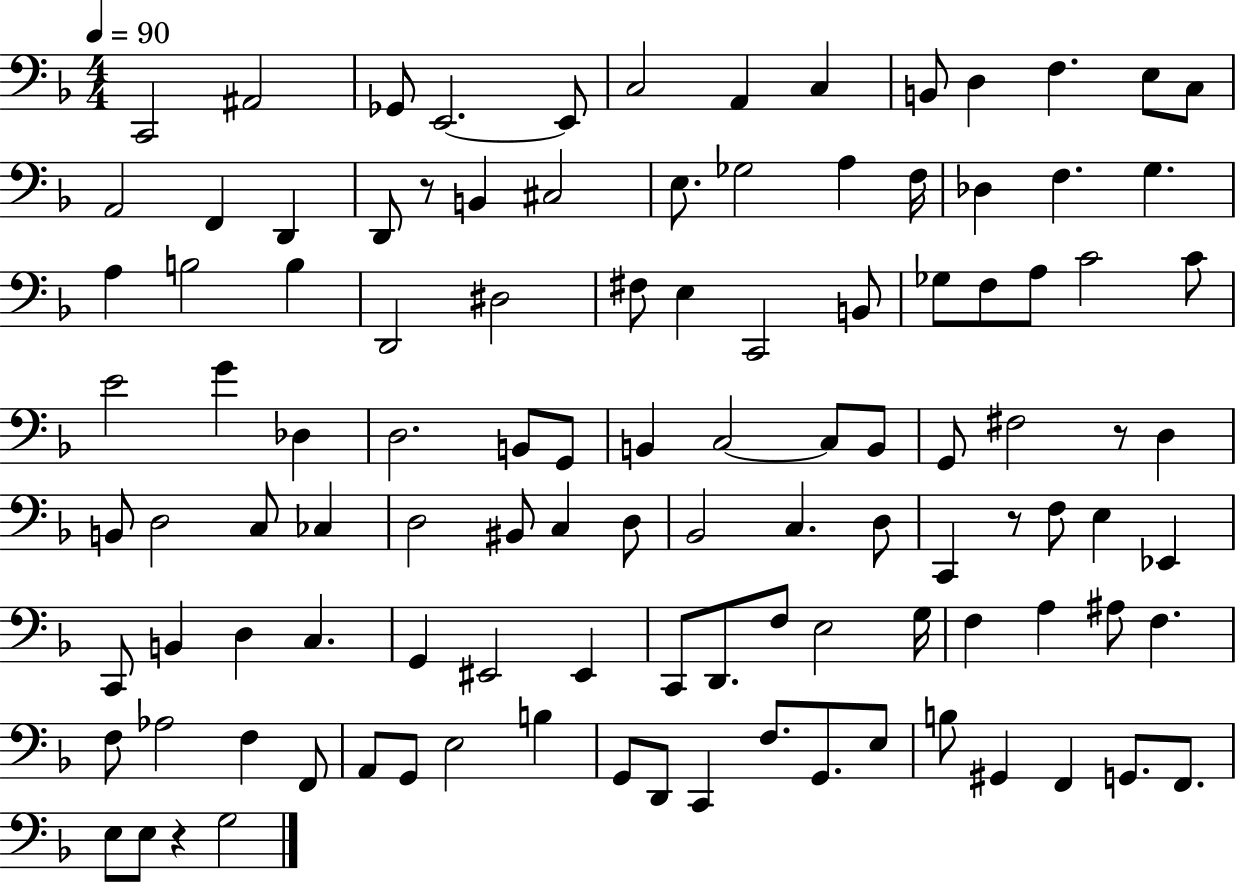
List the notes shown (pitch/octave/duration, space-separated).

C2/h A#2/h Gb2/e E2/h. E2/e C3/h A2/q C3/q B2/e D3/q F3/q. E3/e C3/e A2/h F2/q D2/q D2/e R/e B2/q C#3/h E3/e. Gb3/h A3/q F3/s Db3/q F3/q. G3/q. A3/q B3/h B3/q D2/h D#3/h F#3/e E3/q C2/h B2/e Gb3/e F3/e A3/e C4/h C4/e E4/h G4/q Db3/q D3/h. B2/e G2/e B2/q C3/h C3/e B2/e G2/e F#3/h R/e D3/q B2/e D3/h C3/e Cb3/q D3/h B#2/e C3/q D3/e Bb2/h C3/q. D3/e C2/q R/e F3/e E3/q Eb2/q C2/e B2/q D3/q C3/q. G2/q E#2/h E#2/q C2/e D2/e. F3/e E3/h G3/s F3/q A3/q A#3/e F3/q. F3/e Ab3/h F3/q F2/e A2/e G2/e E3/h B3/q G2/e D2/e C2/q F3/e. G2/e. E3/e B3/e G#2/q F2/q G2/e. F2/e. E3/e E3/e R/q G3/h